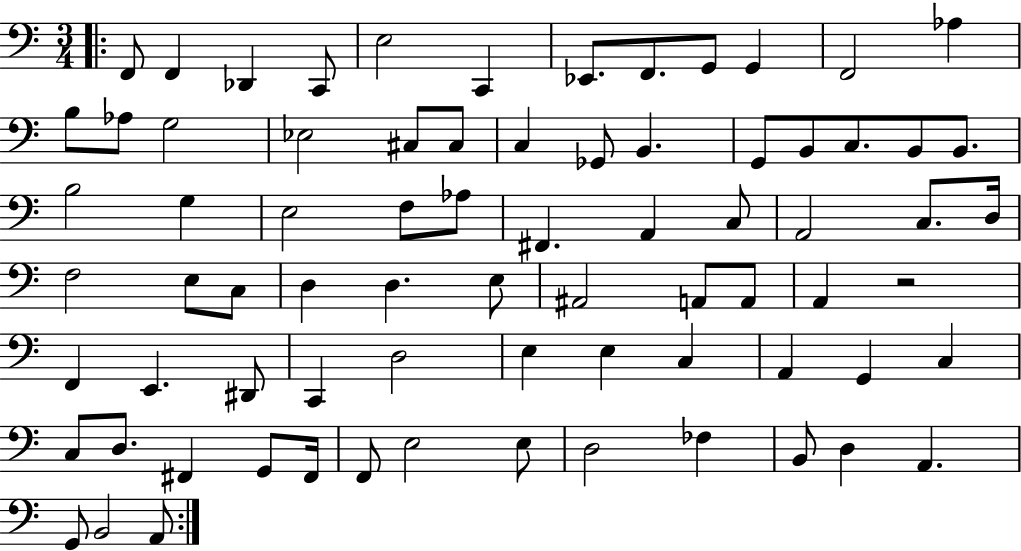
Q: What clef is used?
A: bass